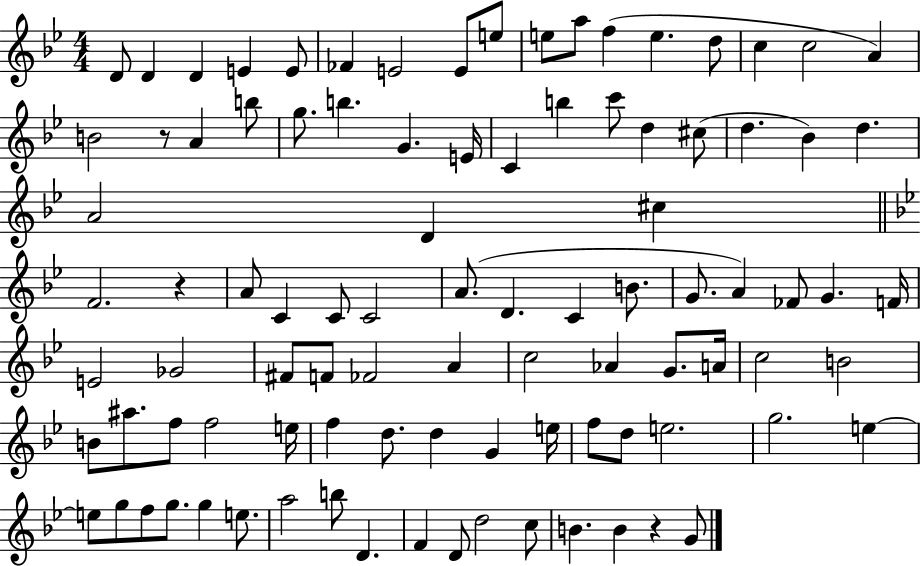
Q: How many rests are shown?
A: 3